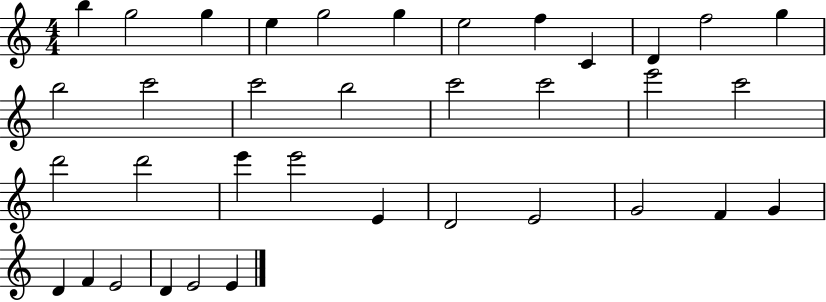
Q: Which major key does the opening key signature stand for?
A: C major